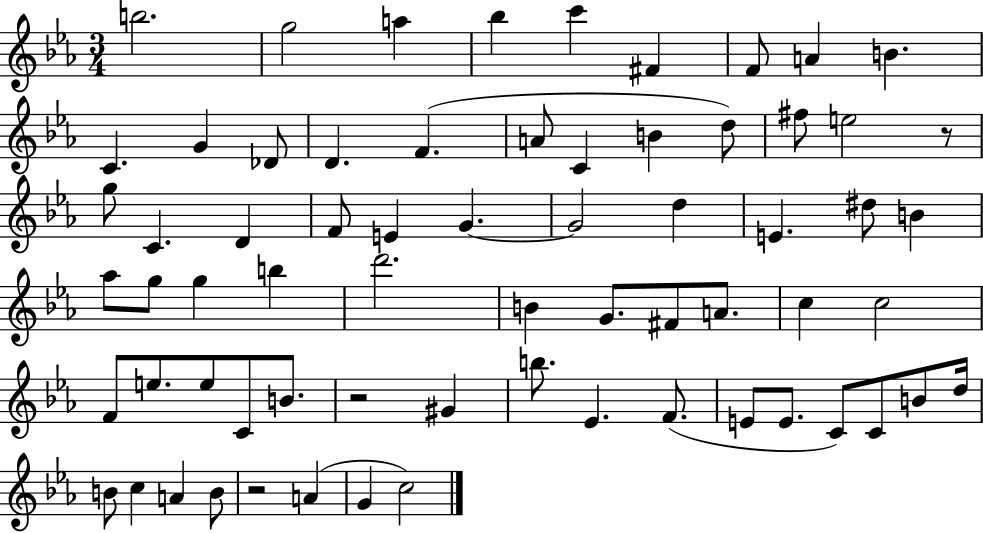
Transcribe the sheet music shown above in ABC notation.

X:1
T:
M:3/4
L:1/8
K:Eb
=b6 | g4 =a2 | b2 c'2 ^F2 | F =A2 =B3 |
C3 G2 _D | D3 (F3 | =A C2 =B2 d) | ^f =e4 z |
g C3 D2 | F =E2 G3- | G4 d2 | =E3 ^d =B2 |
a g g2 =b2 | d'6 | =B2 G3/2 ^F =A3/2 | c2 c4 |
F =e3/2 =e C =B3/2 | z4 ^G2 | =b3/2 E3 (F3/2 | =E =E3/2 C) C =B d/2 |
=B c2 =A2 =B | z4 (=A2 | G2 c4) |]